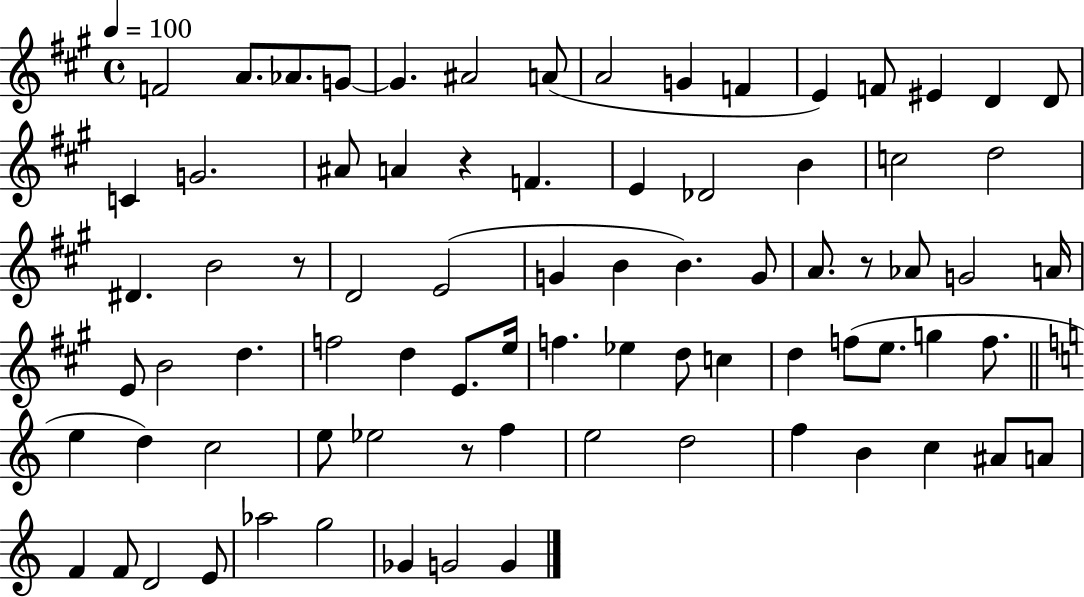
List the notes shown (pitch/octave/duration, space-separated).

F4/h A4/e. Ab4/e. G4/e G4/q. A#4/h A4/e A4/h G4/q F4/q E4/q F4/e E#4/q D4/q D4/e C4/q G4/h. A#4/e A4/q R/q F4/q. E4/q Db4/h B4/q C5/h D5/h D#4/q. B4/h R/e D4/h E4/h G4/q B4/q B4/q. G4/e A4/e. R/e Ab4/e G4/h A4/s E4/e B4/h D5/q. F5/h D5/q E4/e. E5/s F5/q. Eb5/q D5/e C5/q D5/q F5/e E5/e. G5/q F5/e. E5/q D5/q C5/h E5/e Eb5/h R/e F5/q E5/h D5/h F5/q B4/q C5/q A#4/e A4/e F4/q F4/e D4/h E4/e Ab5/h G5/h Gb4/q G4/h G4/q